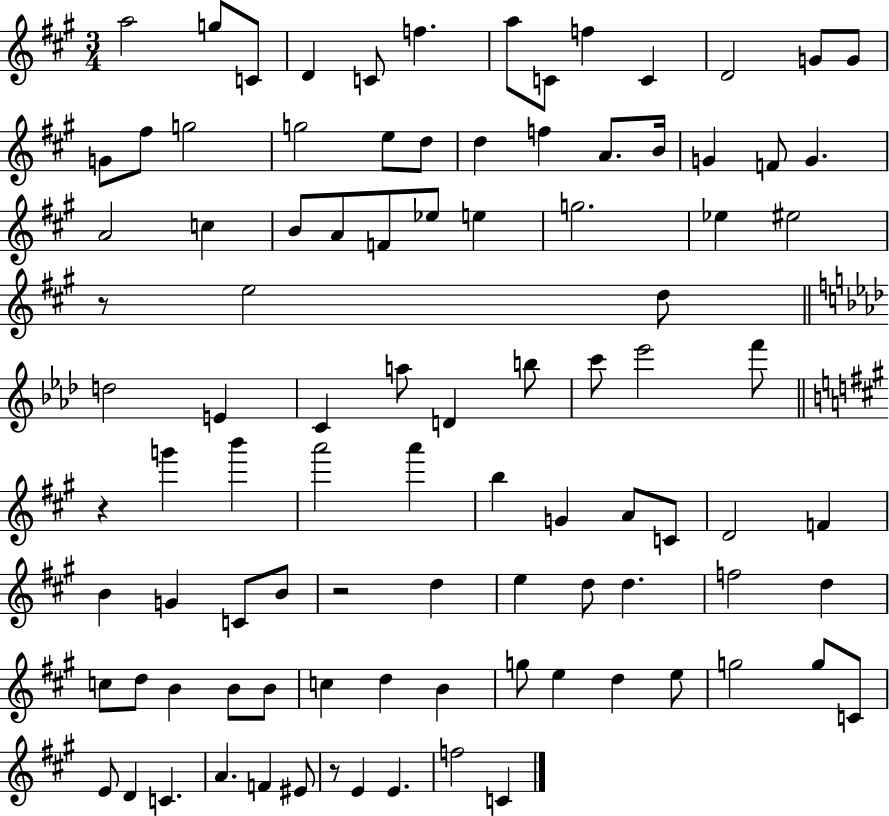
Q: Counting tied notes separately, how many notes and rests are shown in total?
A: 96